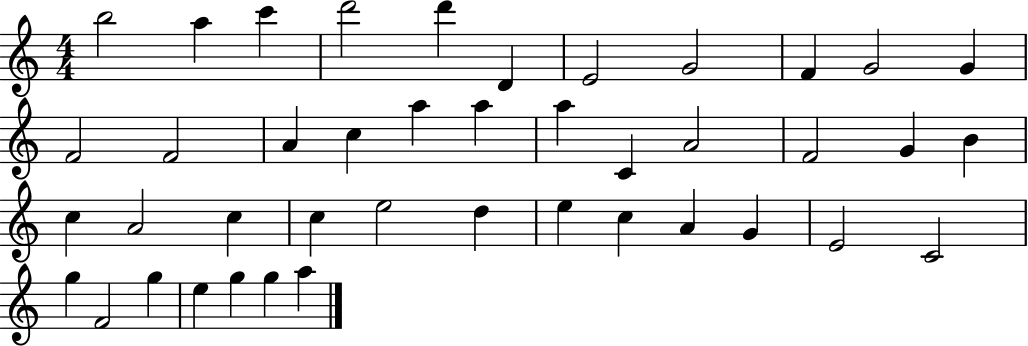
{
  \clef treble
  \numericTimeSignature
  \time 4/4
  \key c \major
  b''2 a''4 c'''4 | d'''2 d'''4 d'4 | e'2 g'2 | f'4 g'2 g'4 | \break f'2 f'2 | a'4 c''4 a''4 a''4 | a''4 c'4 a'2 | f'2 g'4 b'4 | \break c''4 a'2 c''4 | c''4 e''2 d''4 | e''4 c''4 a'4 g'4 | e'2 c'2 | \break g''4 f'2 g''4 | e''4 g''4 g''4 a''4 | \bar "|."
}